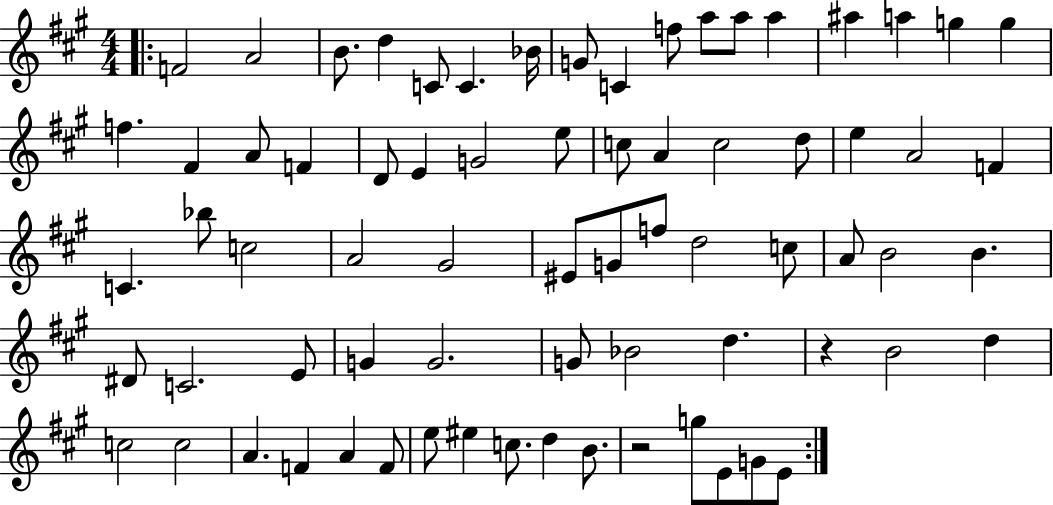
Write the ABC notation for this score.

X:1
T:
M:4/4
L:1/8
K:A
|: =F4 A4 | B3/2 d2 =C =C3 _B/2 | =G =C2 =f a a a2 | ^a2 =a2 =g2 =g2 |
=f3 ^F2 A =F2 | D E2 =G4 e | =c A2 =c4 d | e2 A4 =F2 |
=C3 _b =c4 | A4 G4 | ^E =G =f d4 =c | A B4 B3 |
^D =C6 E | =G2 =G6 | =G _B4 d3 | z2 B4 d2 |
=c4 =c4 | A3 =F2 A2 =F | e ^e2 =c3/2 d2 B3/2 | z4 =g E =G E :|